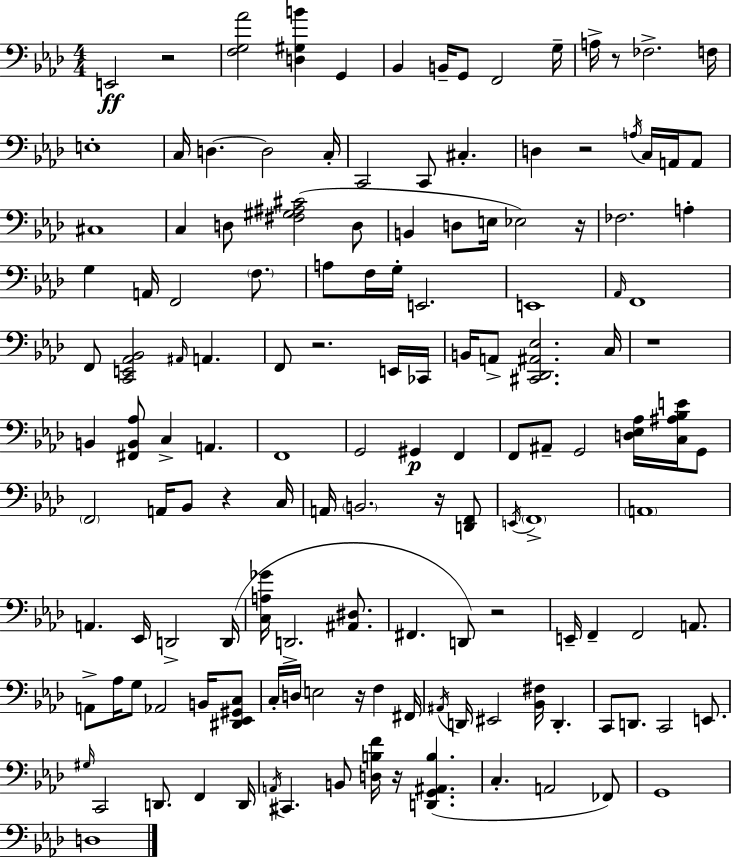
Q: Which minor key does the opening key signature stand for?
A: F minor